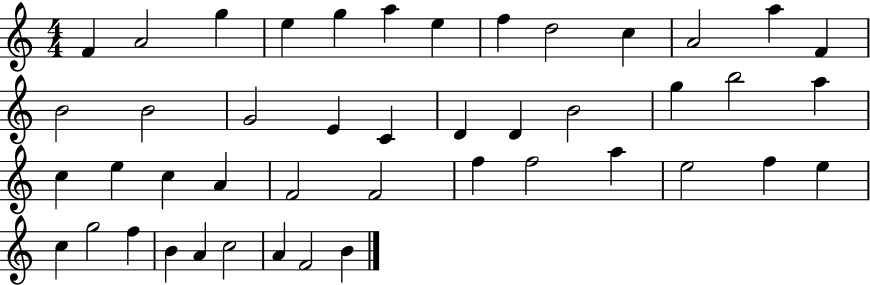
F4/q A4/h G5/q E5/q G5/q A5/q E5/q F5/q D5/h C5/q A4/h A5/q F4/q B4/h B4/h G4/h E4/q C4/q D4/q D4/q B4/h G5/q B5/h A5/q C5/q E5/q C5/q A4/q F4/h F4/h F5/q F5/h A5/q E5/h F5/q E5/q C5/q G5/h F5/q B4/q A4/q C5/h A4/q F4/h B4/q